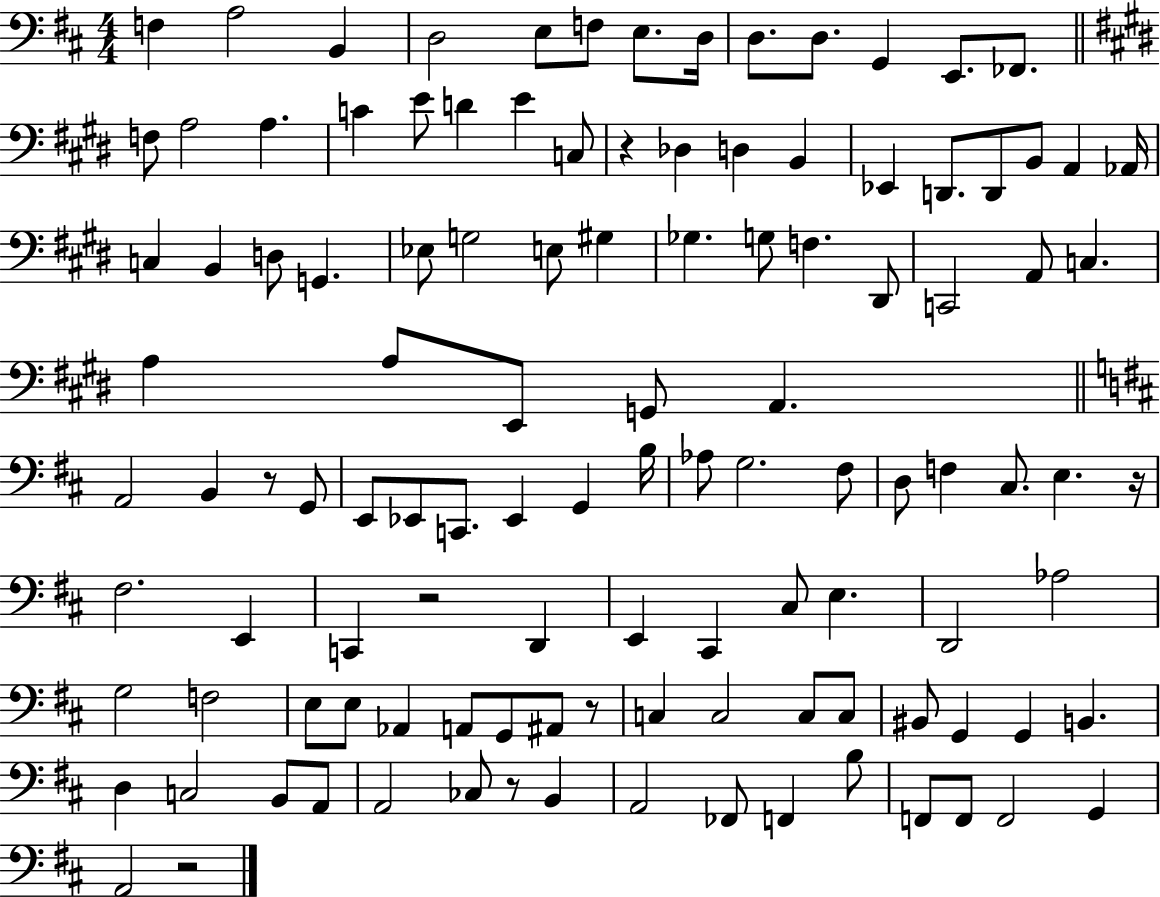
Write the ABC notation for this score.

X:1
T:
M:4/4
L:1/8
K:D clef=bass
=F,2 A,4 B,,2 | D,4 E, =F, E,3/2 D,/2 | D,3/2 D,3/2 G,,2 E,,3/2 _F,,3/2 ||
K:E clef=bass
=F, A,4 A,3 | =C2 E =D2 E2 =C, | z2 _D,2 =D,2 B,,2 | _E,,2 =D,,3/2 =D,, B,, A,,2 _A,,/2 |
=C,2 B,,2 =D, =G,,3 | _E, =G,4 =E, ^G,2 | _G,3 =G, =F,3 D,, | =C,,4 A,, =C,3 |
A,2 A, E,, =G,, A,,3 ||
K:Bm clef=bass
A,,4 B,,2 z G,, | E,, _E,, =C,,3/2 _E,,2 G,,2 B,/2 | _A, G,6 F, | D, =F,2 C,3/2 E,3 z/2 |
F,6 E,,2 | =C,,2 z4 D,,2 | E,,2 C,,2 C, E,3 | D,,4 _A,4 |
G,4 =F,4 | E, E, _A,,2 =A,, G,, ^A,, z | =C,2 =C,4 =C, =C, | ^B,, G,,2 G,,2 =B,,3 |
D,2 =C,4 B,, A,, | A,,4 _C, z B,,2 | A,,4 _F,, =F,,2 B, | =F,, =F,, =F,,4 G,,2 |
A,,4 z4 |]